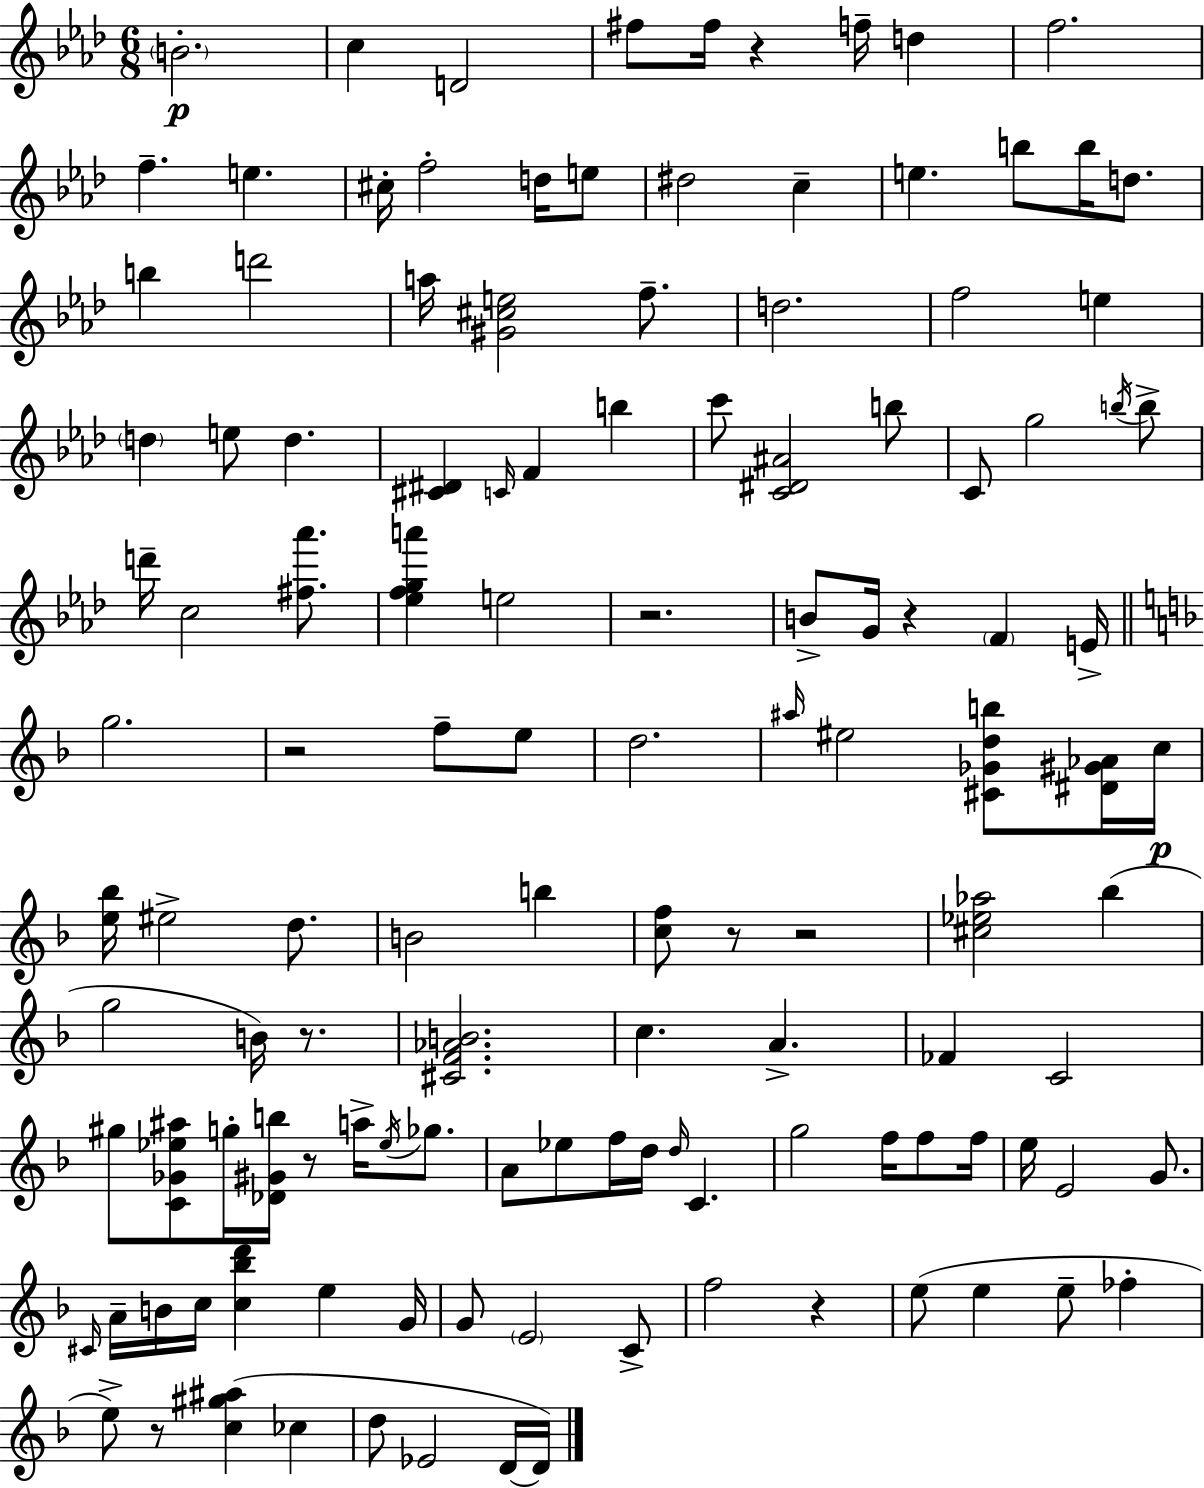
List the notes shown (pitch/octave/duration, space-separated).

B4/h. C5/q D4/h F#5/e F#5/s R/q F5/s D5/q F5/h. F5/q. E5/q. C#5/s F5/h D5/s E5/e D#5/h C5/q E5/q. B5/e B5/s D5/e. B5/q D6/h A5/s [G#4,C#5,E5]/h F5/e. D5/h. F5/h E5/q D5/q E5/e D5/q. [C#4,D#4]/q {C4/s} F4/q B5/q C6/e [C4,D#4,A#4]/h B5/e C4/e G5/h {B5/s} B5/e D6/s C5/h [F#5,Ab6]/e. [Eb5,F5,G5,A6]/q E5/h R/h. B4/e G4/s R/q F4/q E4/s G5/h. R/h F5/e E5/e D5/h. {A#5/s} E#5/h [C#4,Gb4,D5,B5]/e [D#4,G#4,Ab4]/s C5/s [E5,Bb5]/s E#5/h D5/e. B4/h B5/q [C5,F5]/e R/e R/h [C#5,Eb5,Ab5]/h Bb5/q G5/h B4/s R/e. [C#4,F4,Ab4,B4]/h. C5/q. A4/q. Fb4/q C4/h G#5/e [C4,Gb4,Eb5,A#5]/e G5/s [Db4,G#4,B5]/s R/e A5/s {Eb5/s} Gb5/e. A4/e Eb5/e F5/s D5/s {D5/s} C4/q. G5/h F5/s F5/e F5/s E5/s E4/h G4/e. {C#4/s} A4/s B4/s C5/s [C5,Bb5,D6]/q E5/q G4/s G4/e E4/h C4/e F5/h R/q E5/e E5/q E5/e Fb5/q E5/e R/e [C5,G#5,A#5]/q Cb5/q D5/e Eb4/h D4/s D4/s